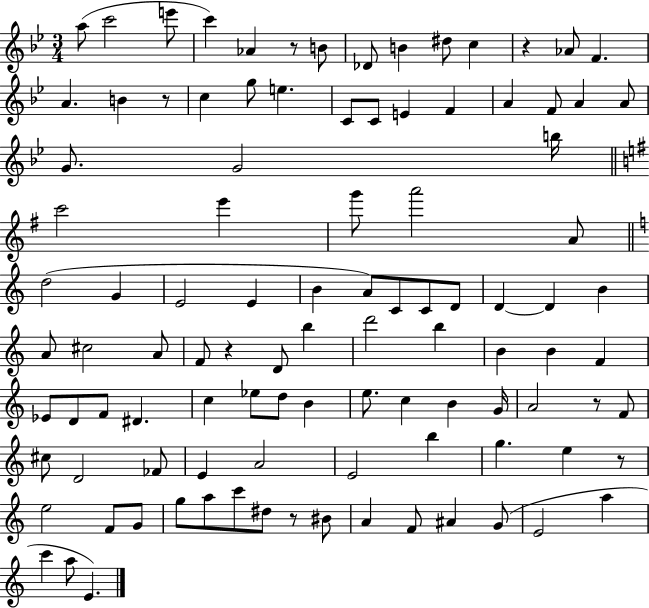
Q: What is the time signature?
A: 3/4